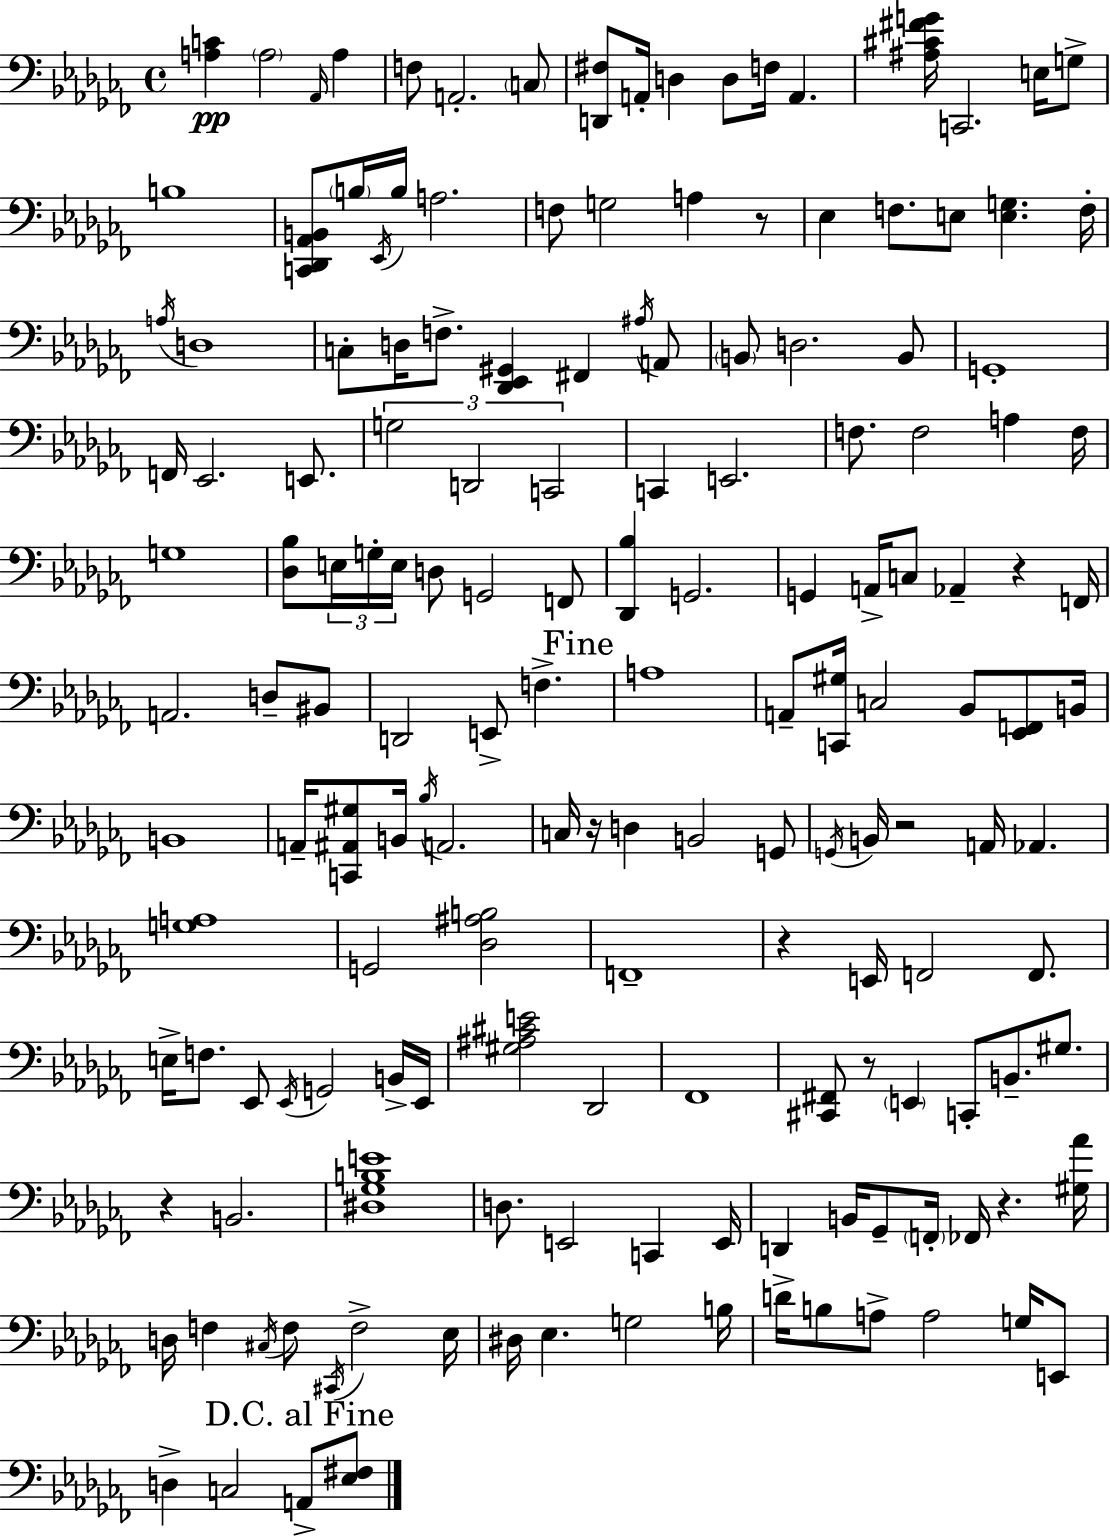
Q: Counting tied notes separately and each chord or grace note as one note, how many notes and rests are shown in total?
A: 161